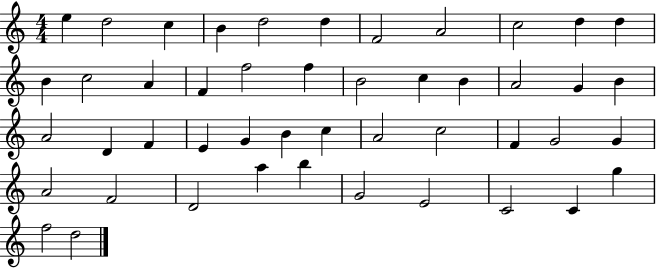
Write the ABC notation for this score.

X:1
T:
M:4/4
L:1/8
K:C
e2 d4 c2 | B2 d4 d2 | F4 A4 | c4 d2 d2 |
B2 c4 A2 | F2 f4 f2 | B4 c2 B2 | A4 G2 B2 |
A4 D2 F2 | E2 G2 B2 c2 | A4 c4 | F2 G4 G2 |
A4 F4 | D4 a2 b2 | G4 E4 | C4 C2 g2 |
f4 d4 |]